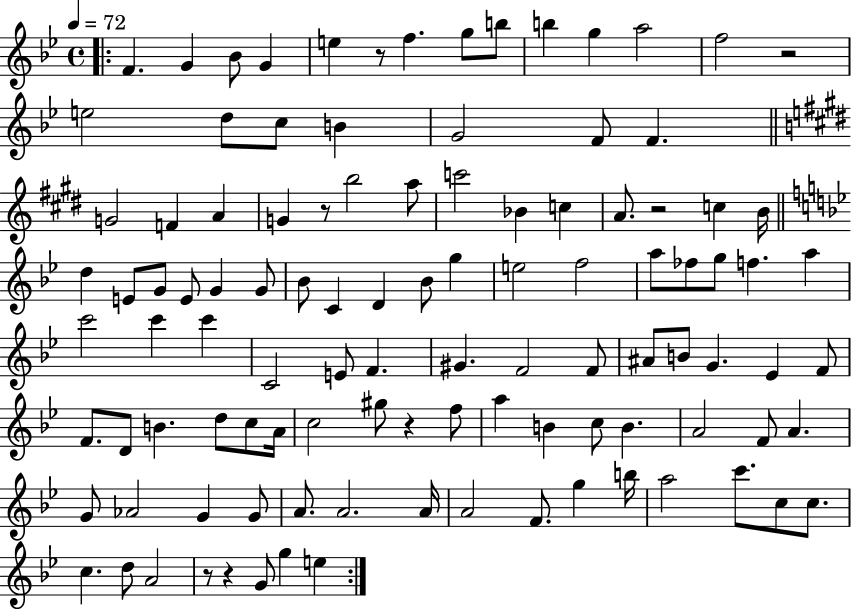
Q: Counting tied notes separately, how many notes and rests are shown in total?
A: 107